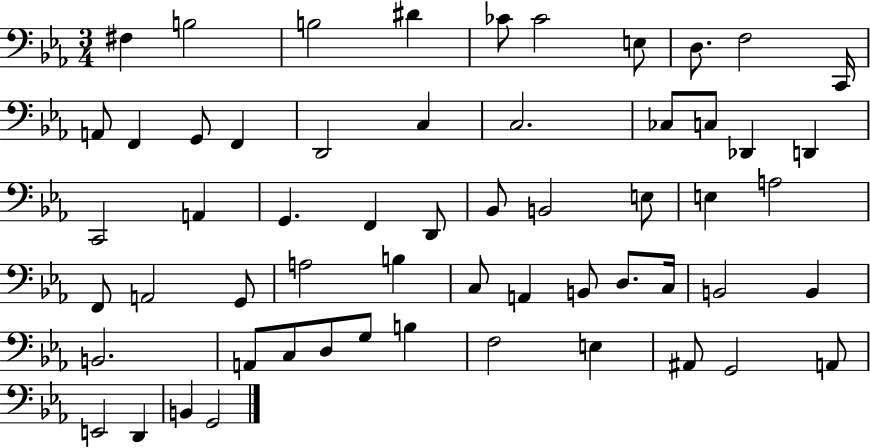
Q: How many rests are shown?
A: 0